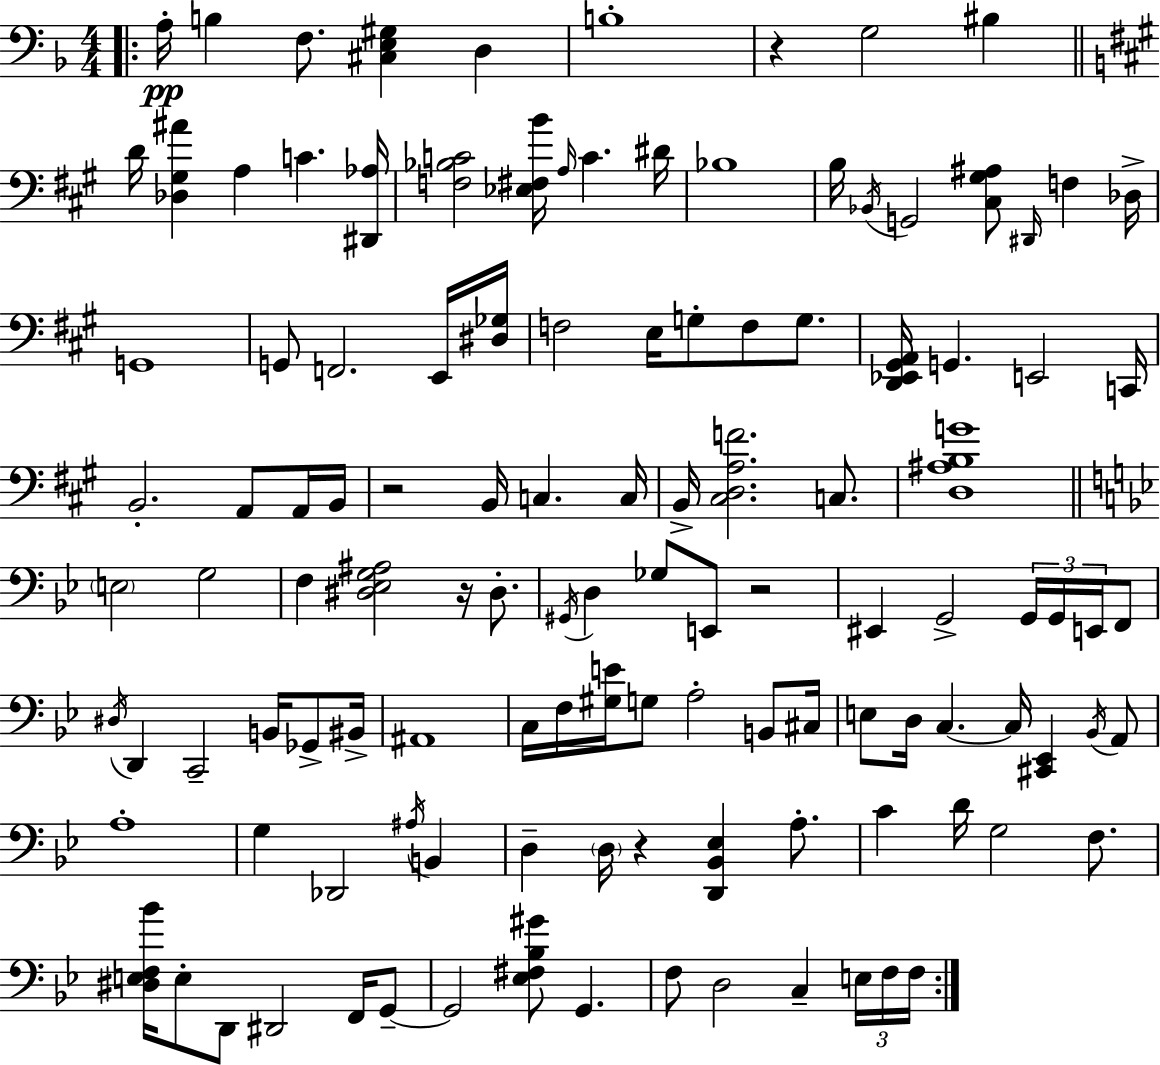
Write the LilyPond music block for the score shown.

{
  \clef bass
  \numericTimeSignature
  \time 4/4
  \key d \minor
  \repeat volta 2 { \bar ".|:" a16-.\pp b4 f8. <cis e gis>4 d4 | b1-. | r4 g2 bis4 | \bar "||" \break \key a \major d'16 <des gis ais'>4 a4 c'4. <dis, aes>16 | <f bes c'>2 <ees fis b'>16 \grace { a16 } c'4. dis'16 | bes1 | b16 \acciaccatura { bes,16 } g,2 <cis gis ais>8 \grace { dis,16 } f4 des16-> | \break g,1 | g,8 f,2. e,16 <dis ges>16 | f2 e16 g8-. f8 g8. | <d, ees, gis, a,>16 g,4. e,2 c,16 | \break b,2.-. a,8 a,16 b,16 | r2 b,16 c4. c16 | b,16-> <cis d a f'>2. c8. | <d ais b g'>1 | \break \bar "||" \break \key g \minor \parenthesize e2 g2 | f4 <dis ees g ais>2 r16 dis8.-. | \acciaccatura { gis,16 } d4 ges8 e,8 r2 | eis,4 g,2-> \tuplet 3/2 { g,16 g,16 e,16 } f,8 | \break \acciaccatura { dis16 } d,4 c,2-- b,16 ges,8-> bis,16-> | ais,1 | c16 f16 <gis e'>16 g8 a2-. b,8 cis16 | e8 d16 c4.~ c16 <cis, ees,>4 \acciaccatura { bes,16 } a,8 | \break a1-. | g4 des,2 \acciaccatura { ais16 } b,4 | d4-- \parenthesize d16 r4 <d, bes, ees>4 a8.-. | c'4 d'16 g2 f8. | \break <dis e f bes'>16 e8-. d,8 dis,2 f,16 g,8--~ | g,2 <ees fis bes gis'>8 g,4. | f8 d2 c4-- \tuplet 3/2 { e16 f16 f16 } | }
}